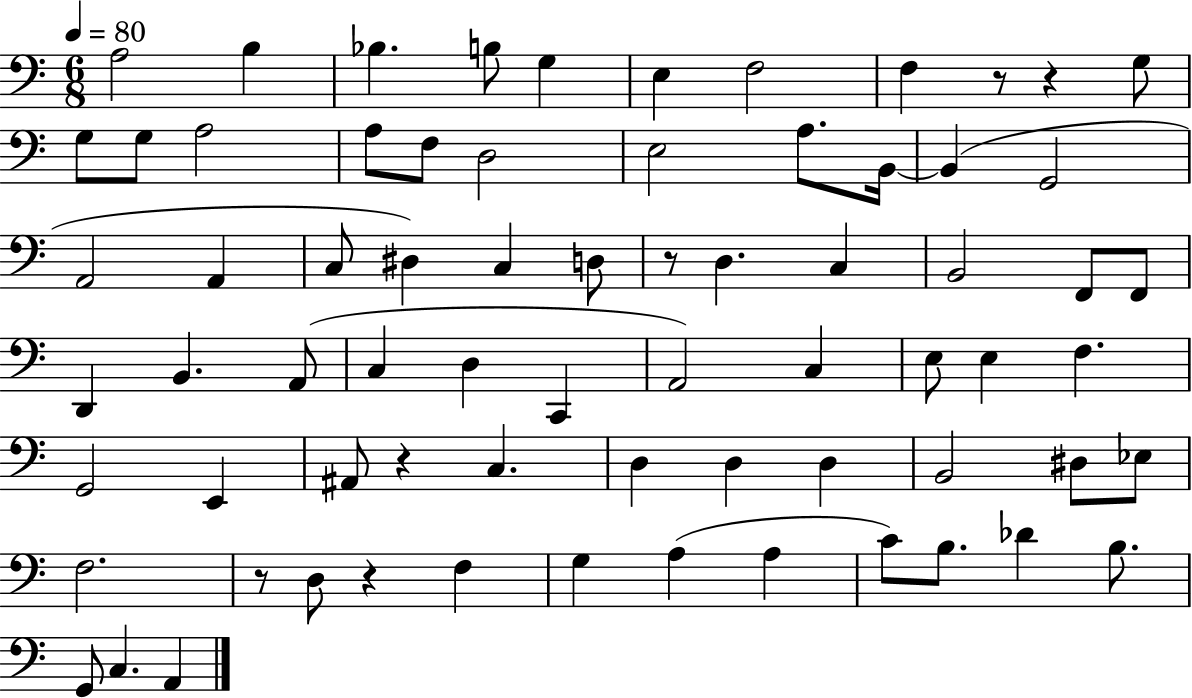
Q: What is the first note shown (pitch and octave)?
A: A3